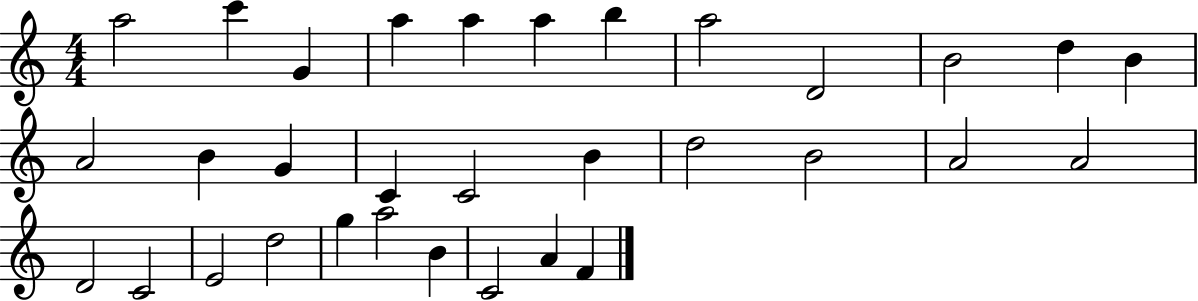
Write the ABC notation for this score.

X:1
T:
M:4/4
L:1/8
K:C
a4 c'2 G2 | a2 a2 a2 b2 | a4 D4 | B4 d2 B2 |
A4 B2 G2 | C2 C4 B2 | d4 B4 | A4 A4 |
D4 C4 | E4 d4 | g2 a4 B2 | C4 A2 F2 |]